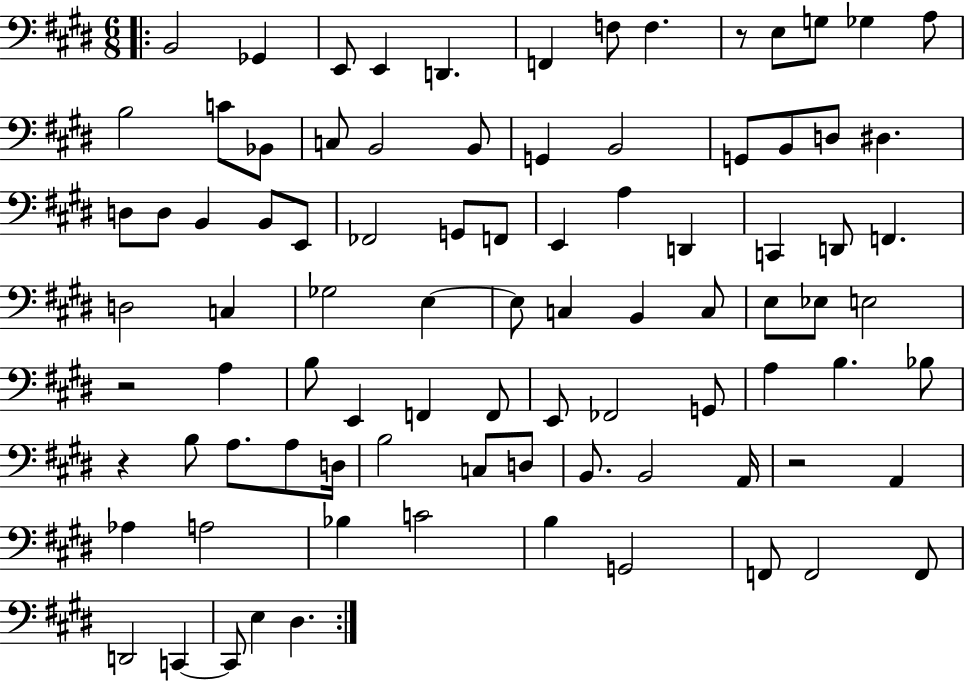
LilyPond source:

{
  \clef bass
  \numericTimeSignature
  \time 6/8
  \key e \major
  \repeat volta 2 { \bar ".|:" b,2 ges,4 | e,8 e,4 d,4. | f,4 f8 f4. | r8 e8 g8 ges4 a8 | \break b2 c'8 bes,8 | c8 b,2 b,8 | g,4 b,2 | g,8 b,8 d8 dis4. | \break d8 d8 b,4 b,8 e,8 | fes,2 g,8 f,8 | e,4 a4 d,4 | c,4 d,8 f,4. | \break d2 c4 | ges2 e4~ | e8 c4 b,4 c8 | e8 ees8 e2 | \break r2 a4 | b8 e,4 f,4 f,8 | e,8 fes,2 g,8 | a4 b4. bes8 | \break r4 b8 a8. a8 d16 | b2 c8 d8 | b,8. b,2 a,16 | r2 a,4 | \break aes4 a2 | bes4 c'2 | b4 g,2 | f,8 f,2 f,8 | \break d,2 c,4~ | c,8 e4 dis4. | }
}